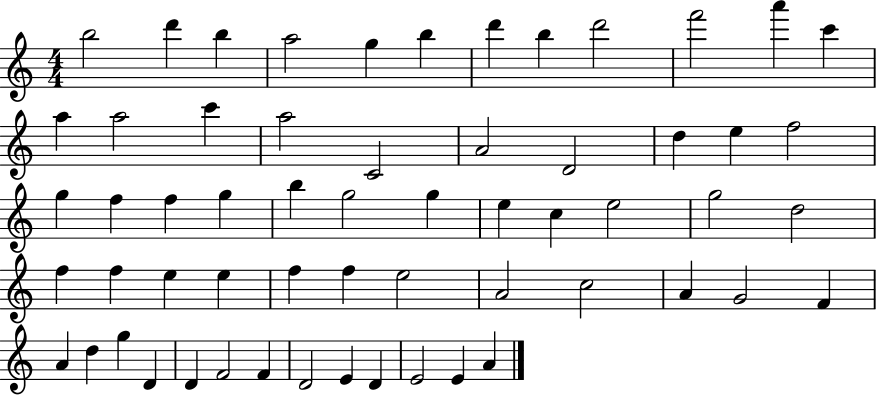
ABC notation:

X:1
T:
M:4/4
L:1/8
K:C
b4 d'2 b2 | a4 g2 b2 | d'2 b2 d'4 | f'4 a'2 c'2 |
a2 a4 c'2 | a4 C4 | A4 D4 | d2 e2 f4 |
g2 f2 f2 g2 | b2 g4 g2 | e2 c2 e4 | g4 d4 |
f2 f2 e2 e2 | f2 f2 e4 | A4 c4 | A2 G4 F2 |
A2 d2 g2 D2 | D2 F4 F2 | D4 E2 D2 | E4 E2 A2 |]